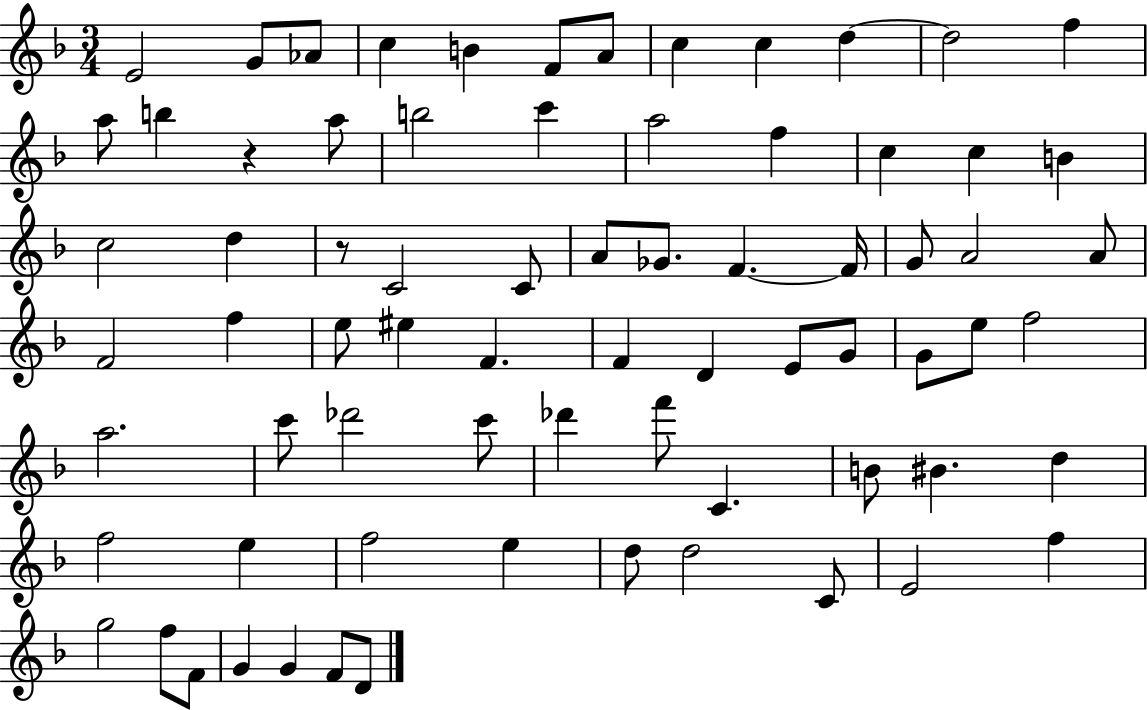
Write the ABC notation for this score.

X:1
T:
M:3/4
L:1/8
K:F
E4 G _A | c2 =B2 F A | c2 c2 d2- | d4 f2 |
a =b2 z2 a | =b4 c'2 | a4 f2 | c2 c2 =B2 |
c4 d2 | z C4 C | A _G3/2 F3- F/2 | G A4 A |
F4 f2 | e ^e2 F3 | F2 D2 E G | G e f4 |
a6 | c' _d'4 c' | _d'2 f' C3 | =B ^B3 d2 |
f4 e2 | f4 e2 | d d4 C | E4 f2 |
g4 f F | G2 G2 F D |]